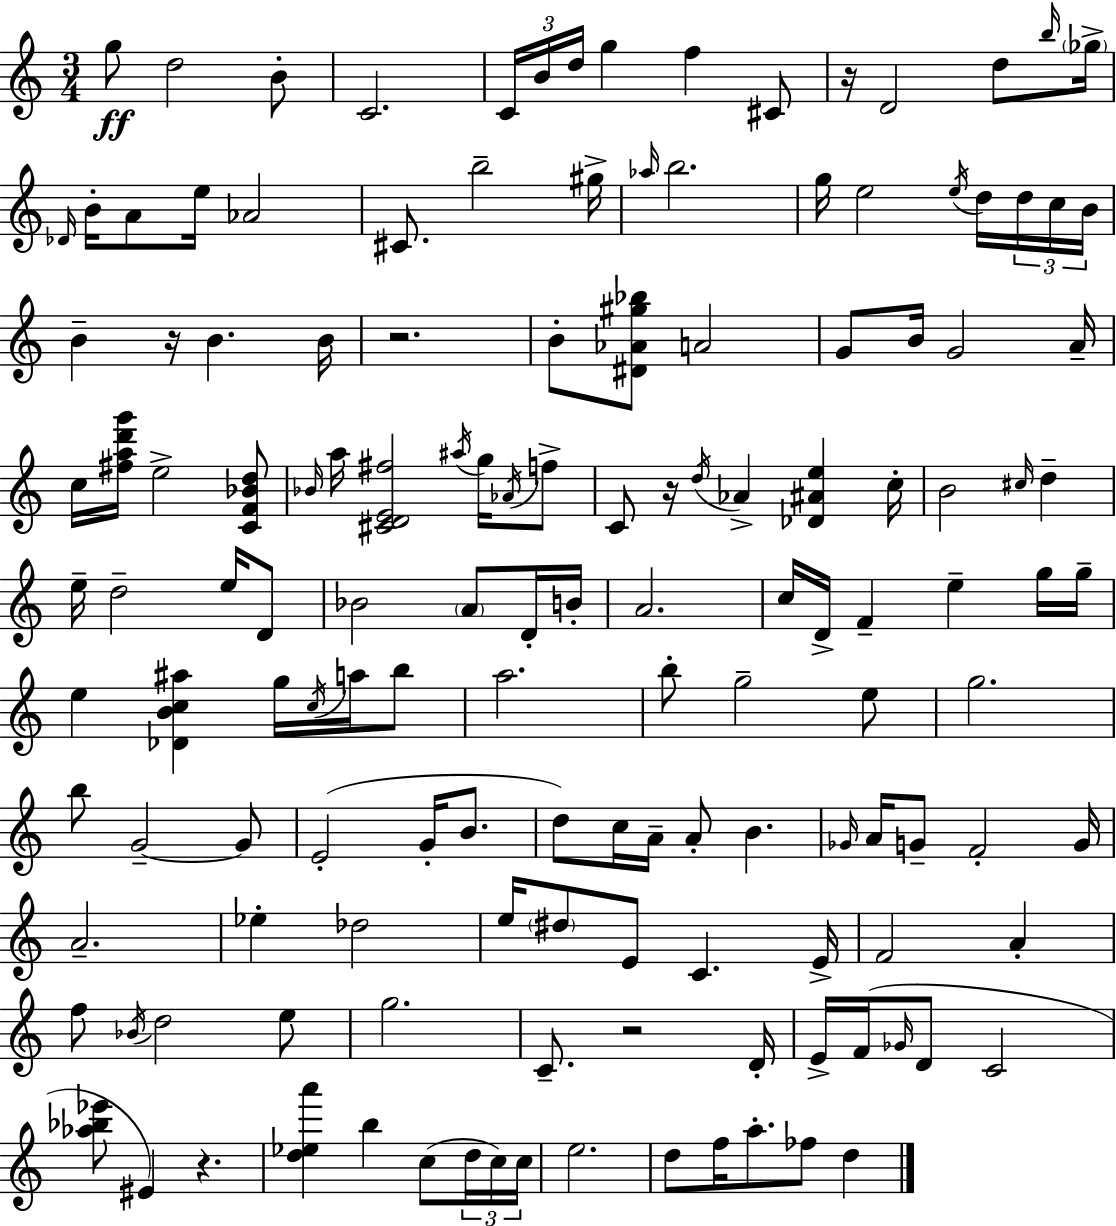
{
  \clef treble
  \numericTimeSignature
  \time 3/4
  \key a \minor
  g''8\ff d''2 b'8-. | c'2. | \tuplet 3/2 { c'16 b'16 d''16 } g''4 f''4 cis'8 | r16 d'2 d''8 \grace { b''16 } \parenthesize ges''16-> | \break \grace { des'16 } b'16-. a'8 e''16 aes'2 | cis'8. b''2-- gis''16-> | \grace { aes''16 } b''2. | g''16 e''2 \acciaccatura { e''16 } d''16 \tuplet 3/2 { d''16 c''16 b'16 } | \break b'4-- r16 b'4. b'16 | r2. | b'8-. <dis' aes' gis'' bes''>8 a'2 | g'8 b'16 g'2 a'16-- | \break c''16 <fis'' a'' d''' g'''>16 e''2-> <c' f' bes' d''>8 | \grace { bes'16 } a''16 <cis' d' e' fis''>2 \acciaccatura { ais''16 } g''16 \acciaccatura { aes'16 } f''8-> | c'8 r16 \acciaccatura { d''16 } aes'4-> <des' ais' e''>4 c''16-. | b'2 \grace { cis''16 } d''4-- | \break e''16-- d''2-- e''16 d'8 | bes'2 \parenthesize a'8 d'16-. b'16-. | a'2. | c''16 d'16-> f'4-- e''4-- g''16 g''16-- | \break e''4 <des' b' c'' ais''>4 g''16 \acciaccatura { c''16 } a''16 b''8 | a''2. | b''8-. g''2-- e''8 | g''2. | \break b''8 g'2--~ g'8 | e'2-.( g'16-. b'8. | d''8) c''16 a'16-- a'8-. b'4. | \grace { ges'16 } a'16 g'8-- f'2-. g'16 | \break a'2.-- | ees''4-. des''2 | e''16 \parenthesize dis''8 e'8 c'4. e'16-> | f'2 a'4-. | \break f''8 \acciaccatura { bes'16 } d''2 e''8 | g''2. | c'8.-- r2 d'16-. | e'16-> f'16( \grace { ges'16 } d'8 c'2 | \break <aes'' bes'' ees'''>8 eis'4) r4. | <d'' ees'' a'''>4 b''4 c''8( \tuplet 3/2 { d''16 c''16) c''16 } | e''2. | d''8 f''16 a''8.-. fes''8 d''4 | \break \bar "|."
}